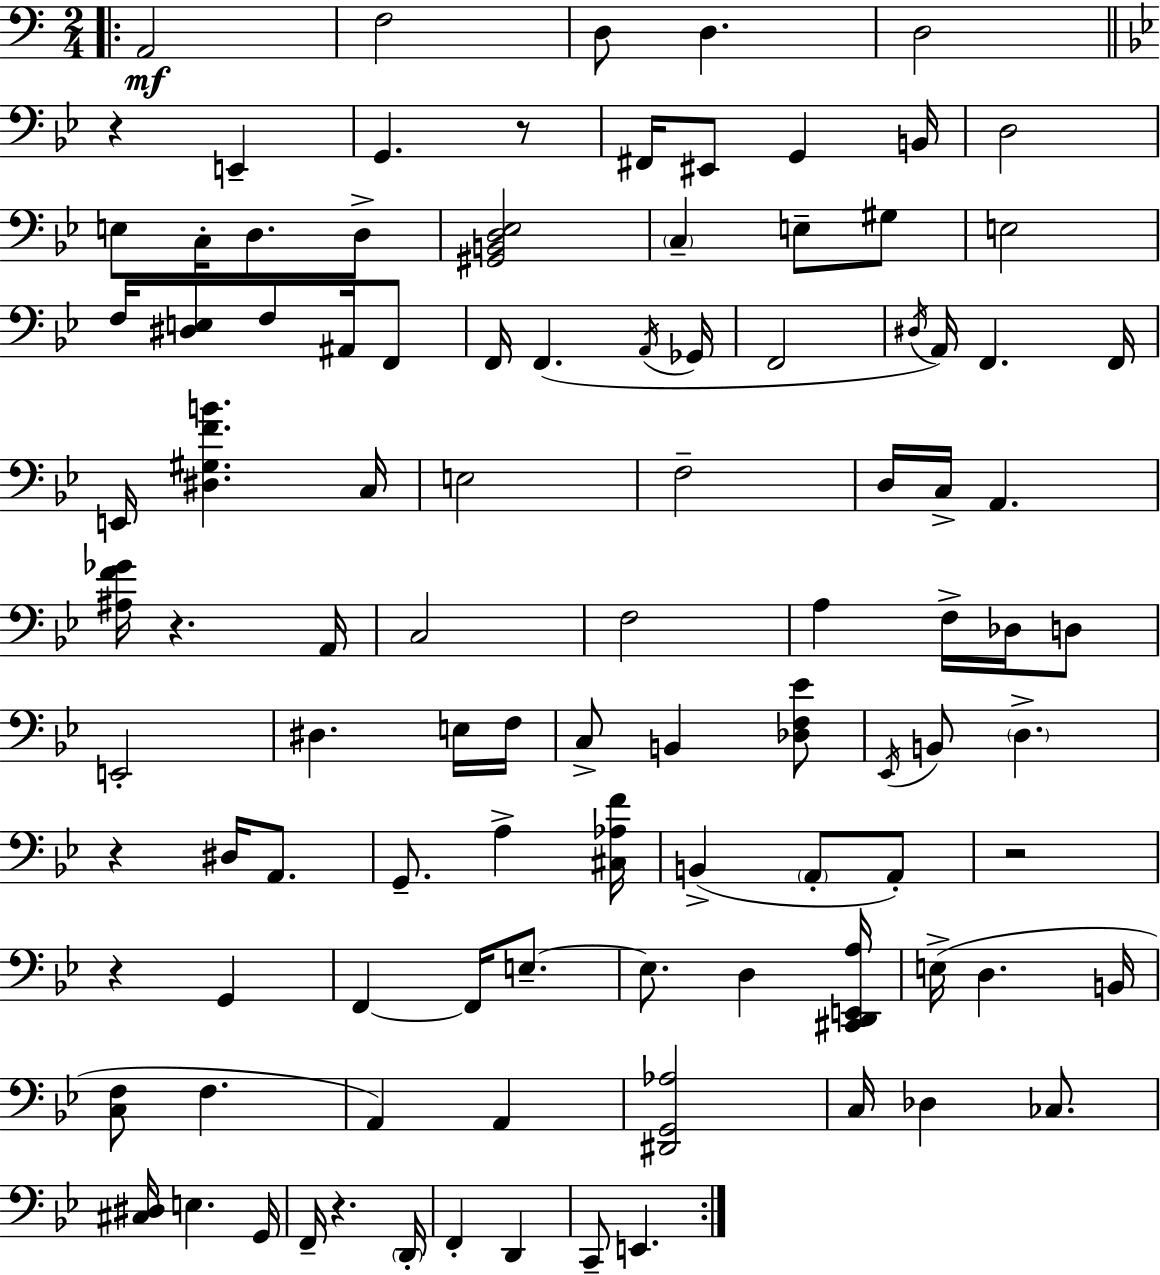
X:1
T:
M:2/4
L:1/8
K:Am clef=bass
|: !mf!A,,4 | F,4 | D, D,3 | D,4 ||
K:Gm clef=bass
z2 !tenuto!=E,,2 | G,,3 z | ^F,,/2 ^E,, G,,2 =B,,/2 | D,4 |
=E, .C,/2 D,3/2 !accent!D, | [^G,,=B,,D,E,]4 | !tenuto!C,2 !tenuto!=E, ^G, | =E,4 |
F,/2 [^D,=E,] F, ^A,,/2 F,, | F,,/2 (F,,3 {/A,,/2} _G,,/2 | F,,4 | {/^D,/2} A,,/2) F,,3 F,,/2 |
=E,,/2 [^D,^G,F=B]3 C,/2 | =E,4 | !tenuto!F,4 | D,/2 !accent!C,/2 A,,3 |
[^A,F_G]/2 z3 =A,,/2 | C,4 | F,4 | A,2 !accent!F,/2 _D,/2 =D, |
.=E,,4 | ^D,3 =E,/2 F,/2 | !accent!C, =B,,2 [_D,F,E] | {/E,,/2} =B,, !accent!D,3 |
z2 ^D,/2 A,,3/2 | !tenuto!G,,3/2 !accent!A,2 [^C,_A,F]/2 | (!accent!=B,,2 .A,, .A,,) | z4 |
z2 G,,2 | F,,2- F,,/2 !tenuto!=E,3/2- | =E,3/2 D,2 [^C,,D,,=E,,A,]/2 | (!accent!=E,/2 D,3 =B,,/2 |
[C,F,] F,3 | A,,2) A,,2 | [^D,,G,,_A,]4 | C,/2 _D,2 _C,3/2 |
[^C,^D,]/2 =E,3 G,,/2 | !tenuto!F,,/2 z3 .D,,/2 | .F,,2 D,,2 | !tenuto!C,, =E,,3 :|